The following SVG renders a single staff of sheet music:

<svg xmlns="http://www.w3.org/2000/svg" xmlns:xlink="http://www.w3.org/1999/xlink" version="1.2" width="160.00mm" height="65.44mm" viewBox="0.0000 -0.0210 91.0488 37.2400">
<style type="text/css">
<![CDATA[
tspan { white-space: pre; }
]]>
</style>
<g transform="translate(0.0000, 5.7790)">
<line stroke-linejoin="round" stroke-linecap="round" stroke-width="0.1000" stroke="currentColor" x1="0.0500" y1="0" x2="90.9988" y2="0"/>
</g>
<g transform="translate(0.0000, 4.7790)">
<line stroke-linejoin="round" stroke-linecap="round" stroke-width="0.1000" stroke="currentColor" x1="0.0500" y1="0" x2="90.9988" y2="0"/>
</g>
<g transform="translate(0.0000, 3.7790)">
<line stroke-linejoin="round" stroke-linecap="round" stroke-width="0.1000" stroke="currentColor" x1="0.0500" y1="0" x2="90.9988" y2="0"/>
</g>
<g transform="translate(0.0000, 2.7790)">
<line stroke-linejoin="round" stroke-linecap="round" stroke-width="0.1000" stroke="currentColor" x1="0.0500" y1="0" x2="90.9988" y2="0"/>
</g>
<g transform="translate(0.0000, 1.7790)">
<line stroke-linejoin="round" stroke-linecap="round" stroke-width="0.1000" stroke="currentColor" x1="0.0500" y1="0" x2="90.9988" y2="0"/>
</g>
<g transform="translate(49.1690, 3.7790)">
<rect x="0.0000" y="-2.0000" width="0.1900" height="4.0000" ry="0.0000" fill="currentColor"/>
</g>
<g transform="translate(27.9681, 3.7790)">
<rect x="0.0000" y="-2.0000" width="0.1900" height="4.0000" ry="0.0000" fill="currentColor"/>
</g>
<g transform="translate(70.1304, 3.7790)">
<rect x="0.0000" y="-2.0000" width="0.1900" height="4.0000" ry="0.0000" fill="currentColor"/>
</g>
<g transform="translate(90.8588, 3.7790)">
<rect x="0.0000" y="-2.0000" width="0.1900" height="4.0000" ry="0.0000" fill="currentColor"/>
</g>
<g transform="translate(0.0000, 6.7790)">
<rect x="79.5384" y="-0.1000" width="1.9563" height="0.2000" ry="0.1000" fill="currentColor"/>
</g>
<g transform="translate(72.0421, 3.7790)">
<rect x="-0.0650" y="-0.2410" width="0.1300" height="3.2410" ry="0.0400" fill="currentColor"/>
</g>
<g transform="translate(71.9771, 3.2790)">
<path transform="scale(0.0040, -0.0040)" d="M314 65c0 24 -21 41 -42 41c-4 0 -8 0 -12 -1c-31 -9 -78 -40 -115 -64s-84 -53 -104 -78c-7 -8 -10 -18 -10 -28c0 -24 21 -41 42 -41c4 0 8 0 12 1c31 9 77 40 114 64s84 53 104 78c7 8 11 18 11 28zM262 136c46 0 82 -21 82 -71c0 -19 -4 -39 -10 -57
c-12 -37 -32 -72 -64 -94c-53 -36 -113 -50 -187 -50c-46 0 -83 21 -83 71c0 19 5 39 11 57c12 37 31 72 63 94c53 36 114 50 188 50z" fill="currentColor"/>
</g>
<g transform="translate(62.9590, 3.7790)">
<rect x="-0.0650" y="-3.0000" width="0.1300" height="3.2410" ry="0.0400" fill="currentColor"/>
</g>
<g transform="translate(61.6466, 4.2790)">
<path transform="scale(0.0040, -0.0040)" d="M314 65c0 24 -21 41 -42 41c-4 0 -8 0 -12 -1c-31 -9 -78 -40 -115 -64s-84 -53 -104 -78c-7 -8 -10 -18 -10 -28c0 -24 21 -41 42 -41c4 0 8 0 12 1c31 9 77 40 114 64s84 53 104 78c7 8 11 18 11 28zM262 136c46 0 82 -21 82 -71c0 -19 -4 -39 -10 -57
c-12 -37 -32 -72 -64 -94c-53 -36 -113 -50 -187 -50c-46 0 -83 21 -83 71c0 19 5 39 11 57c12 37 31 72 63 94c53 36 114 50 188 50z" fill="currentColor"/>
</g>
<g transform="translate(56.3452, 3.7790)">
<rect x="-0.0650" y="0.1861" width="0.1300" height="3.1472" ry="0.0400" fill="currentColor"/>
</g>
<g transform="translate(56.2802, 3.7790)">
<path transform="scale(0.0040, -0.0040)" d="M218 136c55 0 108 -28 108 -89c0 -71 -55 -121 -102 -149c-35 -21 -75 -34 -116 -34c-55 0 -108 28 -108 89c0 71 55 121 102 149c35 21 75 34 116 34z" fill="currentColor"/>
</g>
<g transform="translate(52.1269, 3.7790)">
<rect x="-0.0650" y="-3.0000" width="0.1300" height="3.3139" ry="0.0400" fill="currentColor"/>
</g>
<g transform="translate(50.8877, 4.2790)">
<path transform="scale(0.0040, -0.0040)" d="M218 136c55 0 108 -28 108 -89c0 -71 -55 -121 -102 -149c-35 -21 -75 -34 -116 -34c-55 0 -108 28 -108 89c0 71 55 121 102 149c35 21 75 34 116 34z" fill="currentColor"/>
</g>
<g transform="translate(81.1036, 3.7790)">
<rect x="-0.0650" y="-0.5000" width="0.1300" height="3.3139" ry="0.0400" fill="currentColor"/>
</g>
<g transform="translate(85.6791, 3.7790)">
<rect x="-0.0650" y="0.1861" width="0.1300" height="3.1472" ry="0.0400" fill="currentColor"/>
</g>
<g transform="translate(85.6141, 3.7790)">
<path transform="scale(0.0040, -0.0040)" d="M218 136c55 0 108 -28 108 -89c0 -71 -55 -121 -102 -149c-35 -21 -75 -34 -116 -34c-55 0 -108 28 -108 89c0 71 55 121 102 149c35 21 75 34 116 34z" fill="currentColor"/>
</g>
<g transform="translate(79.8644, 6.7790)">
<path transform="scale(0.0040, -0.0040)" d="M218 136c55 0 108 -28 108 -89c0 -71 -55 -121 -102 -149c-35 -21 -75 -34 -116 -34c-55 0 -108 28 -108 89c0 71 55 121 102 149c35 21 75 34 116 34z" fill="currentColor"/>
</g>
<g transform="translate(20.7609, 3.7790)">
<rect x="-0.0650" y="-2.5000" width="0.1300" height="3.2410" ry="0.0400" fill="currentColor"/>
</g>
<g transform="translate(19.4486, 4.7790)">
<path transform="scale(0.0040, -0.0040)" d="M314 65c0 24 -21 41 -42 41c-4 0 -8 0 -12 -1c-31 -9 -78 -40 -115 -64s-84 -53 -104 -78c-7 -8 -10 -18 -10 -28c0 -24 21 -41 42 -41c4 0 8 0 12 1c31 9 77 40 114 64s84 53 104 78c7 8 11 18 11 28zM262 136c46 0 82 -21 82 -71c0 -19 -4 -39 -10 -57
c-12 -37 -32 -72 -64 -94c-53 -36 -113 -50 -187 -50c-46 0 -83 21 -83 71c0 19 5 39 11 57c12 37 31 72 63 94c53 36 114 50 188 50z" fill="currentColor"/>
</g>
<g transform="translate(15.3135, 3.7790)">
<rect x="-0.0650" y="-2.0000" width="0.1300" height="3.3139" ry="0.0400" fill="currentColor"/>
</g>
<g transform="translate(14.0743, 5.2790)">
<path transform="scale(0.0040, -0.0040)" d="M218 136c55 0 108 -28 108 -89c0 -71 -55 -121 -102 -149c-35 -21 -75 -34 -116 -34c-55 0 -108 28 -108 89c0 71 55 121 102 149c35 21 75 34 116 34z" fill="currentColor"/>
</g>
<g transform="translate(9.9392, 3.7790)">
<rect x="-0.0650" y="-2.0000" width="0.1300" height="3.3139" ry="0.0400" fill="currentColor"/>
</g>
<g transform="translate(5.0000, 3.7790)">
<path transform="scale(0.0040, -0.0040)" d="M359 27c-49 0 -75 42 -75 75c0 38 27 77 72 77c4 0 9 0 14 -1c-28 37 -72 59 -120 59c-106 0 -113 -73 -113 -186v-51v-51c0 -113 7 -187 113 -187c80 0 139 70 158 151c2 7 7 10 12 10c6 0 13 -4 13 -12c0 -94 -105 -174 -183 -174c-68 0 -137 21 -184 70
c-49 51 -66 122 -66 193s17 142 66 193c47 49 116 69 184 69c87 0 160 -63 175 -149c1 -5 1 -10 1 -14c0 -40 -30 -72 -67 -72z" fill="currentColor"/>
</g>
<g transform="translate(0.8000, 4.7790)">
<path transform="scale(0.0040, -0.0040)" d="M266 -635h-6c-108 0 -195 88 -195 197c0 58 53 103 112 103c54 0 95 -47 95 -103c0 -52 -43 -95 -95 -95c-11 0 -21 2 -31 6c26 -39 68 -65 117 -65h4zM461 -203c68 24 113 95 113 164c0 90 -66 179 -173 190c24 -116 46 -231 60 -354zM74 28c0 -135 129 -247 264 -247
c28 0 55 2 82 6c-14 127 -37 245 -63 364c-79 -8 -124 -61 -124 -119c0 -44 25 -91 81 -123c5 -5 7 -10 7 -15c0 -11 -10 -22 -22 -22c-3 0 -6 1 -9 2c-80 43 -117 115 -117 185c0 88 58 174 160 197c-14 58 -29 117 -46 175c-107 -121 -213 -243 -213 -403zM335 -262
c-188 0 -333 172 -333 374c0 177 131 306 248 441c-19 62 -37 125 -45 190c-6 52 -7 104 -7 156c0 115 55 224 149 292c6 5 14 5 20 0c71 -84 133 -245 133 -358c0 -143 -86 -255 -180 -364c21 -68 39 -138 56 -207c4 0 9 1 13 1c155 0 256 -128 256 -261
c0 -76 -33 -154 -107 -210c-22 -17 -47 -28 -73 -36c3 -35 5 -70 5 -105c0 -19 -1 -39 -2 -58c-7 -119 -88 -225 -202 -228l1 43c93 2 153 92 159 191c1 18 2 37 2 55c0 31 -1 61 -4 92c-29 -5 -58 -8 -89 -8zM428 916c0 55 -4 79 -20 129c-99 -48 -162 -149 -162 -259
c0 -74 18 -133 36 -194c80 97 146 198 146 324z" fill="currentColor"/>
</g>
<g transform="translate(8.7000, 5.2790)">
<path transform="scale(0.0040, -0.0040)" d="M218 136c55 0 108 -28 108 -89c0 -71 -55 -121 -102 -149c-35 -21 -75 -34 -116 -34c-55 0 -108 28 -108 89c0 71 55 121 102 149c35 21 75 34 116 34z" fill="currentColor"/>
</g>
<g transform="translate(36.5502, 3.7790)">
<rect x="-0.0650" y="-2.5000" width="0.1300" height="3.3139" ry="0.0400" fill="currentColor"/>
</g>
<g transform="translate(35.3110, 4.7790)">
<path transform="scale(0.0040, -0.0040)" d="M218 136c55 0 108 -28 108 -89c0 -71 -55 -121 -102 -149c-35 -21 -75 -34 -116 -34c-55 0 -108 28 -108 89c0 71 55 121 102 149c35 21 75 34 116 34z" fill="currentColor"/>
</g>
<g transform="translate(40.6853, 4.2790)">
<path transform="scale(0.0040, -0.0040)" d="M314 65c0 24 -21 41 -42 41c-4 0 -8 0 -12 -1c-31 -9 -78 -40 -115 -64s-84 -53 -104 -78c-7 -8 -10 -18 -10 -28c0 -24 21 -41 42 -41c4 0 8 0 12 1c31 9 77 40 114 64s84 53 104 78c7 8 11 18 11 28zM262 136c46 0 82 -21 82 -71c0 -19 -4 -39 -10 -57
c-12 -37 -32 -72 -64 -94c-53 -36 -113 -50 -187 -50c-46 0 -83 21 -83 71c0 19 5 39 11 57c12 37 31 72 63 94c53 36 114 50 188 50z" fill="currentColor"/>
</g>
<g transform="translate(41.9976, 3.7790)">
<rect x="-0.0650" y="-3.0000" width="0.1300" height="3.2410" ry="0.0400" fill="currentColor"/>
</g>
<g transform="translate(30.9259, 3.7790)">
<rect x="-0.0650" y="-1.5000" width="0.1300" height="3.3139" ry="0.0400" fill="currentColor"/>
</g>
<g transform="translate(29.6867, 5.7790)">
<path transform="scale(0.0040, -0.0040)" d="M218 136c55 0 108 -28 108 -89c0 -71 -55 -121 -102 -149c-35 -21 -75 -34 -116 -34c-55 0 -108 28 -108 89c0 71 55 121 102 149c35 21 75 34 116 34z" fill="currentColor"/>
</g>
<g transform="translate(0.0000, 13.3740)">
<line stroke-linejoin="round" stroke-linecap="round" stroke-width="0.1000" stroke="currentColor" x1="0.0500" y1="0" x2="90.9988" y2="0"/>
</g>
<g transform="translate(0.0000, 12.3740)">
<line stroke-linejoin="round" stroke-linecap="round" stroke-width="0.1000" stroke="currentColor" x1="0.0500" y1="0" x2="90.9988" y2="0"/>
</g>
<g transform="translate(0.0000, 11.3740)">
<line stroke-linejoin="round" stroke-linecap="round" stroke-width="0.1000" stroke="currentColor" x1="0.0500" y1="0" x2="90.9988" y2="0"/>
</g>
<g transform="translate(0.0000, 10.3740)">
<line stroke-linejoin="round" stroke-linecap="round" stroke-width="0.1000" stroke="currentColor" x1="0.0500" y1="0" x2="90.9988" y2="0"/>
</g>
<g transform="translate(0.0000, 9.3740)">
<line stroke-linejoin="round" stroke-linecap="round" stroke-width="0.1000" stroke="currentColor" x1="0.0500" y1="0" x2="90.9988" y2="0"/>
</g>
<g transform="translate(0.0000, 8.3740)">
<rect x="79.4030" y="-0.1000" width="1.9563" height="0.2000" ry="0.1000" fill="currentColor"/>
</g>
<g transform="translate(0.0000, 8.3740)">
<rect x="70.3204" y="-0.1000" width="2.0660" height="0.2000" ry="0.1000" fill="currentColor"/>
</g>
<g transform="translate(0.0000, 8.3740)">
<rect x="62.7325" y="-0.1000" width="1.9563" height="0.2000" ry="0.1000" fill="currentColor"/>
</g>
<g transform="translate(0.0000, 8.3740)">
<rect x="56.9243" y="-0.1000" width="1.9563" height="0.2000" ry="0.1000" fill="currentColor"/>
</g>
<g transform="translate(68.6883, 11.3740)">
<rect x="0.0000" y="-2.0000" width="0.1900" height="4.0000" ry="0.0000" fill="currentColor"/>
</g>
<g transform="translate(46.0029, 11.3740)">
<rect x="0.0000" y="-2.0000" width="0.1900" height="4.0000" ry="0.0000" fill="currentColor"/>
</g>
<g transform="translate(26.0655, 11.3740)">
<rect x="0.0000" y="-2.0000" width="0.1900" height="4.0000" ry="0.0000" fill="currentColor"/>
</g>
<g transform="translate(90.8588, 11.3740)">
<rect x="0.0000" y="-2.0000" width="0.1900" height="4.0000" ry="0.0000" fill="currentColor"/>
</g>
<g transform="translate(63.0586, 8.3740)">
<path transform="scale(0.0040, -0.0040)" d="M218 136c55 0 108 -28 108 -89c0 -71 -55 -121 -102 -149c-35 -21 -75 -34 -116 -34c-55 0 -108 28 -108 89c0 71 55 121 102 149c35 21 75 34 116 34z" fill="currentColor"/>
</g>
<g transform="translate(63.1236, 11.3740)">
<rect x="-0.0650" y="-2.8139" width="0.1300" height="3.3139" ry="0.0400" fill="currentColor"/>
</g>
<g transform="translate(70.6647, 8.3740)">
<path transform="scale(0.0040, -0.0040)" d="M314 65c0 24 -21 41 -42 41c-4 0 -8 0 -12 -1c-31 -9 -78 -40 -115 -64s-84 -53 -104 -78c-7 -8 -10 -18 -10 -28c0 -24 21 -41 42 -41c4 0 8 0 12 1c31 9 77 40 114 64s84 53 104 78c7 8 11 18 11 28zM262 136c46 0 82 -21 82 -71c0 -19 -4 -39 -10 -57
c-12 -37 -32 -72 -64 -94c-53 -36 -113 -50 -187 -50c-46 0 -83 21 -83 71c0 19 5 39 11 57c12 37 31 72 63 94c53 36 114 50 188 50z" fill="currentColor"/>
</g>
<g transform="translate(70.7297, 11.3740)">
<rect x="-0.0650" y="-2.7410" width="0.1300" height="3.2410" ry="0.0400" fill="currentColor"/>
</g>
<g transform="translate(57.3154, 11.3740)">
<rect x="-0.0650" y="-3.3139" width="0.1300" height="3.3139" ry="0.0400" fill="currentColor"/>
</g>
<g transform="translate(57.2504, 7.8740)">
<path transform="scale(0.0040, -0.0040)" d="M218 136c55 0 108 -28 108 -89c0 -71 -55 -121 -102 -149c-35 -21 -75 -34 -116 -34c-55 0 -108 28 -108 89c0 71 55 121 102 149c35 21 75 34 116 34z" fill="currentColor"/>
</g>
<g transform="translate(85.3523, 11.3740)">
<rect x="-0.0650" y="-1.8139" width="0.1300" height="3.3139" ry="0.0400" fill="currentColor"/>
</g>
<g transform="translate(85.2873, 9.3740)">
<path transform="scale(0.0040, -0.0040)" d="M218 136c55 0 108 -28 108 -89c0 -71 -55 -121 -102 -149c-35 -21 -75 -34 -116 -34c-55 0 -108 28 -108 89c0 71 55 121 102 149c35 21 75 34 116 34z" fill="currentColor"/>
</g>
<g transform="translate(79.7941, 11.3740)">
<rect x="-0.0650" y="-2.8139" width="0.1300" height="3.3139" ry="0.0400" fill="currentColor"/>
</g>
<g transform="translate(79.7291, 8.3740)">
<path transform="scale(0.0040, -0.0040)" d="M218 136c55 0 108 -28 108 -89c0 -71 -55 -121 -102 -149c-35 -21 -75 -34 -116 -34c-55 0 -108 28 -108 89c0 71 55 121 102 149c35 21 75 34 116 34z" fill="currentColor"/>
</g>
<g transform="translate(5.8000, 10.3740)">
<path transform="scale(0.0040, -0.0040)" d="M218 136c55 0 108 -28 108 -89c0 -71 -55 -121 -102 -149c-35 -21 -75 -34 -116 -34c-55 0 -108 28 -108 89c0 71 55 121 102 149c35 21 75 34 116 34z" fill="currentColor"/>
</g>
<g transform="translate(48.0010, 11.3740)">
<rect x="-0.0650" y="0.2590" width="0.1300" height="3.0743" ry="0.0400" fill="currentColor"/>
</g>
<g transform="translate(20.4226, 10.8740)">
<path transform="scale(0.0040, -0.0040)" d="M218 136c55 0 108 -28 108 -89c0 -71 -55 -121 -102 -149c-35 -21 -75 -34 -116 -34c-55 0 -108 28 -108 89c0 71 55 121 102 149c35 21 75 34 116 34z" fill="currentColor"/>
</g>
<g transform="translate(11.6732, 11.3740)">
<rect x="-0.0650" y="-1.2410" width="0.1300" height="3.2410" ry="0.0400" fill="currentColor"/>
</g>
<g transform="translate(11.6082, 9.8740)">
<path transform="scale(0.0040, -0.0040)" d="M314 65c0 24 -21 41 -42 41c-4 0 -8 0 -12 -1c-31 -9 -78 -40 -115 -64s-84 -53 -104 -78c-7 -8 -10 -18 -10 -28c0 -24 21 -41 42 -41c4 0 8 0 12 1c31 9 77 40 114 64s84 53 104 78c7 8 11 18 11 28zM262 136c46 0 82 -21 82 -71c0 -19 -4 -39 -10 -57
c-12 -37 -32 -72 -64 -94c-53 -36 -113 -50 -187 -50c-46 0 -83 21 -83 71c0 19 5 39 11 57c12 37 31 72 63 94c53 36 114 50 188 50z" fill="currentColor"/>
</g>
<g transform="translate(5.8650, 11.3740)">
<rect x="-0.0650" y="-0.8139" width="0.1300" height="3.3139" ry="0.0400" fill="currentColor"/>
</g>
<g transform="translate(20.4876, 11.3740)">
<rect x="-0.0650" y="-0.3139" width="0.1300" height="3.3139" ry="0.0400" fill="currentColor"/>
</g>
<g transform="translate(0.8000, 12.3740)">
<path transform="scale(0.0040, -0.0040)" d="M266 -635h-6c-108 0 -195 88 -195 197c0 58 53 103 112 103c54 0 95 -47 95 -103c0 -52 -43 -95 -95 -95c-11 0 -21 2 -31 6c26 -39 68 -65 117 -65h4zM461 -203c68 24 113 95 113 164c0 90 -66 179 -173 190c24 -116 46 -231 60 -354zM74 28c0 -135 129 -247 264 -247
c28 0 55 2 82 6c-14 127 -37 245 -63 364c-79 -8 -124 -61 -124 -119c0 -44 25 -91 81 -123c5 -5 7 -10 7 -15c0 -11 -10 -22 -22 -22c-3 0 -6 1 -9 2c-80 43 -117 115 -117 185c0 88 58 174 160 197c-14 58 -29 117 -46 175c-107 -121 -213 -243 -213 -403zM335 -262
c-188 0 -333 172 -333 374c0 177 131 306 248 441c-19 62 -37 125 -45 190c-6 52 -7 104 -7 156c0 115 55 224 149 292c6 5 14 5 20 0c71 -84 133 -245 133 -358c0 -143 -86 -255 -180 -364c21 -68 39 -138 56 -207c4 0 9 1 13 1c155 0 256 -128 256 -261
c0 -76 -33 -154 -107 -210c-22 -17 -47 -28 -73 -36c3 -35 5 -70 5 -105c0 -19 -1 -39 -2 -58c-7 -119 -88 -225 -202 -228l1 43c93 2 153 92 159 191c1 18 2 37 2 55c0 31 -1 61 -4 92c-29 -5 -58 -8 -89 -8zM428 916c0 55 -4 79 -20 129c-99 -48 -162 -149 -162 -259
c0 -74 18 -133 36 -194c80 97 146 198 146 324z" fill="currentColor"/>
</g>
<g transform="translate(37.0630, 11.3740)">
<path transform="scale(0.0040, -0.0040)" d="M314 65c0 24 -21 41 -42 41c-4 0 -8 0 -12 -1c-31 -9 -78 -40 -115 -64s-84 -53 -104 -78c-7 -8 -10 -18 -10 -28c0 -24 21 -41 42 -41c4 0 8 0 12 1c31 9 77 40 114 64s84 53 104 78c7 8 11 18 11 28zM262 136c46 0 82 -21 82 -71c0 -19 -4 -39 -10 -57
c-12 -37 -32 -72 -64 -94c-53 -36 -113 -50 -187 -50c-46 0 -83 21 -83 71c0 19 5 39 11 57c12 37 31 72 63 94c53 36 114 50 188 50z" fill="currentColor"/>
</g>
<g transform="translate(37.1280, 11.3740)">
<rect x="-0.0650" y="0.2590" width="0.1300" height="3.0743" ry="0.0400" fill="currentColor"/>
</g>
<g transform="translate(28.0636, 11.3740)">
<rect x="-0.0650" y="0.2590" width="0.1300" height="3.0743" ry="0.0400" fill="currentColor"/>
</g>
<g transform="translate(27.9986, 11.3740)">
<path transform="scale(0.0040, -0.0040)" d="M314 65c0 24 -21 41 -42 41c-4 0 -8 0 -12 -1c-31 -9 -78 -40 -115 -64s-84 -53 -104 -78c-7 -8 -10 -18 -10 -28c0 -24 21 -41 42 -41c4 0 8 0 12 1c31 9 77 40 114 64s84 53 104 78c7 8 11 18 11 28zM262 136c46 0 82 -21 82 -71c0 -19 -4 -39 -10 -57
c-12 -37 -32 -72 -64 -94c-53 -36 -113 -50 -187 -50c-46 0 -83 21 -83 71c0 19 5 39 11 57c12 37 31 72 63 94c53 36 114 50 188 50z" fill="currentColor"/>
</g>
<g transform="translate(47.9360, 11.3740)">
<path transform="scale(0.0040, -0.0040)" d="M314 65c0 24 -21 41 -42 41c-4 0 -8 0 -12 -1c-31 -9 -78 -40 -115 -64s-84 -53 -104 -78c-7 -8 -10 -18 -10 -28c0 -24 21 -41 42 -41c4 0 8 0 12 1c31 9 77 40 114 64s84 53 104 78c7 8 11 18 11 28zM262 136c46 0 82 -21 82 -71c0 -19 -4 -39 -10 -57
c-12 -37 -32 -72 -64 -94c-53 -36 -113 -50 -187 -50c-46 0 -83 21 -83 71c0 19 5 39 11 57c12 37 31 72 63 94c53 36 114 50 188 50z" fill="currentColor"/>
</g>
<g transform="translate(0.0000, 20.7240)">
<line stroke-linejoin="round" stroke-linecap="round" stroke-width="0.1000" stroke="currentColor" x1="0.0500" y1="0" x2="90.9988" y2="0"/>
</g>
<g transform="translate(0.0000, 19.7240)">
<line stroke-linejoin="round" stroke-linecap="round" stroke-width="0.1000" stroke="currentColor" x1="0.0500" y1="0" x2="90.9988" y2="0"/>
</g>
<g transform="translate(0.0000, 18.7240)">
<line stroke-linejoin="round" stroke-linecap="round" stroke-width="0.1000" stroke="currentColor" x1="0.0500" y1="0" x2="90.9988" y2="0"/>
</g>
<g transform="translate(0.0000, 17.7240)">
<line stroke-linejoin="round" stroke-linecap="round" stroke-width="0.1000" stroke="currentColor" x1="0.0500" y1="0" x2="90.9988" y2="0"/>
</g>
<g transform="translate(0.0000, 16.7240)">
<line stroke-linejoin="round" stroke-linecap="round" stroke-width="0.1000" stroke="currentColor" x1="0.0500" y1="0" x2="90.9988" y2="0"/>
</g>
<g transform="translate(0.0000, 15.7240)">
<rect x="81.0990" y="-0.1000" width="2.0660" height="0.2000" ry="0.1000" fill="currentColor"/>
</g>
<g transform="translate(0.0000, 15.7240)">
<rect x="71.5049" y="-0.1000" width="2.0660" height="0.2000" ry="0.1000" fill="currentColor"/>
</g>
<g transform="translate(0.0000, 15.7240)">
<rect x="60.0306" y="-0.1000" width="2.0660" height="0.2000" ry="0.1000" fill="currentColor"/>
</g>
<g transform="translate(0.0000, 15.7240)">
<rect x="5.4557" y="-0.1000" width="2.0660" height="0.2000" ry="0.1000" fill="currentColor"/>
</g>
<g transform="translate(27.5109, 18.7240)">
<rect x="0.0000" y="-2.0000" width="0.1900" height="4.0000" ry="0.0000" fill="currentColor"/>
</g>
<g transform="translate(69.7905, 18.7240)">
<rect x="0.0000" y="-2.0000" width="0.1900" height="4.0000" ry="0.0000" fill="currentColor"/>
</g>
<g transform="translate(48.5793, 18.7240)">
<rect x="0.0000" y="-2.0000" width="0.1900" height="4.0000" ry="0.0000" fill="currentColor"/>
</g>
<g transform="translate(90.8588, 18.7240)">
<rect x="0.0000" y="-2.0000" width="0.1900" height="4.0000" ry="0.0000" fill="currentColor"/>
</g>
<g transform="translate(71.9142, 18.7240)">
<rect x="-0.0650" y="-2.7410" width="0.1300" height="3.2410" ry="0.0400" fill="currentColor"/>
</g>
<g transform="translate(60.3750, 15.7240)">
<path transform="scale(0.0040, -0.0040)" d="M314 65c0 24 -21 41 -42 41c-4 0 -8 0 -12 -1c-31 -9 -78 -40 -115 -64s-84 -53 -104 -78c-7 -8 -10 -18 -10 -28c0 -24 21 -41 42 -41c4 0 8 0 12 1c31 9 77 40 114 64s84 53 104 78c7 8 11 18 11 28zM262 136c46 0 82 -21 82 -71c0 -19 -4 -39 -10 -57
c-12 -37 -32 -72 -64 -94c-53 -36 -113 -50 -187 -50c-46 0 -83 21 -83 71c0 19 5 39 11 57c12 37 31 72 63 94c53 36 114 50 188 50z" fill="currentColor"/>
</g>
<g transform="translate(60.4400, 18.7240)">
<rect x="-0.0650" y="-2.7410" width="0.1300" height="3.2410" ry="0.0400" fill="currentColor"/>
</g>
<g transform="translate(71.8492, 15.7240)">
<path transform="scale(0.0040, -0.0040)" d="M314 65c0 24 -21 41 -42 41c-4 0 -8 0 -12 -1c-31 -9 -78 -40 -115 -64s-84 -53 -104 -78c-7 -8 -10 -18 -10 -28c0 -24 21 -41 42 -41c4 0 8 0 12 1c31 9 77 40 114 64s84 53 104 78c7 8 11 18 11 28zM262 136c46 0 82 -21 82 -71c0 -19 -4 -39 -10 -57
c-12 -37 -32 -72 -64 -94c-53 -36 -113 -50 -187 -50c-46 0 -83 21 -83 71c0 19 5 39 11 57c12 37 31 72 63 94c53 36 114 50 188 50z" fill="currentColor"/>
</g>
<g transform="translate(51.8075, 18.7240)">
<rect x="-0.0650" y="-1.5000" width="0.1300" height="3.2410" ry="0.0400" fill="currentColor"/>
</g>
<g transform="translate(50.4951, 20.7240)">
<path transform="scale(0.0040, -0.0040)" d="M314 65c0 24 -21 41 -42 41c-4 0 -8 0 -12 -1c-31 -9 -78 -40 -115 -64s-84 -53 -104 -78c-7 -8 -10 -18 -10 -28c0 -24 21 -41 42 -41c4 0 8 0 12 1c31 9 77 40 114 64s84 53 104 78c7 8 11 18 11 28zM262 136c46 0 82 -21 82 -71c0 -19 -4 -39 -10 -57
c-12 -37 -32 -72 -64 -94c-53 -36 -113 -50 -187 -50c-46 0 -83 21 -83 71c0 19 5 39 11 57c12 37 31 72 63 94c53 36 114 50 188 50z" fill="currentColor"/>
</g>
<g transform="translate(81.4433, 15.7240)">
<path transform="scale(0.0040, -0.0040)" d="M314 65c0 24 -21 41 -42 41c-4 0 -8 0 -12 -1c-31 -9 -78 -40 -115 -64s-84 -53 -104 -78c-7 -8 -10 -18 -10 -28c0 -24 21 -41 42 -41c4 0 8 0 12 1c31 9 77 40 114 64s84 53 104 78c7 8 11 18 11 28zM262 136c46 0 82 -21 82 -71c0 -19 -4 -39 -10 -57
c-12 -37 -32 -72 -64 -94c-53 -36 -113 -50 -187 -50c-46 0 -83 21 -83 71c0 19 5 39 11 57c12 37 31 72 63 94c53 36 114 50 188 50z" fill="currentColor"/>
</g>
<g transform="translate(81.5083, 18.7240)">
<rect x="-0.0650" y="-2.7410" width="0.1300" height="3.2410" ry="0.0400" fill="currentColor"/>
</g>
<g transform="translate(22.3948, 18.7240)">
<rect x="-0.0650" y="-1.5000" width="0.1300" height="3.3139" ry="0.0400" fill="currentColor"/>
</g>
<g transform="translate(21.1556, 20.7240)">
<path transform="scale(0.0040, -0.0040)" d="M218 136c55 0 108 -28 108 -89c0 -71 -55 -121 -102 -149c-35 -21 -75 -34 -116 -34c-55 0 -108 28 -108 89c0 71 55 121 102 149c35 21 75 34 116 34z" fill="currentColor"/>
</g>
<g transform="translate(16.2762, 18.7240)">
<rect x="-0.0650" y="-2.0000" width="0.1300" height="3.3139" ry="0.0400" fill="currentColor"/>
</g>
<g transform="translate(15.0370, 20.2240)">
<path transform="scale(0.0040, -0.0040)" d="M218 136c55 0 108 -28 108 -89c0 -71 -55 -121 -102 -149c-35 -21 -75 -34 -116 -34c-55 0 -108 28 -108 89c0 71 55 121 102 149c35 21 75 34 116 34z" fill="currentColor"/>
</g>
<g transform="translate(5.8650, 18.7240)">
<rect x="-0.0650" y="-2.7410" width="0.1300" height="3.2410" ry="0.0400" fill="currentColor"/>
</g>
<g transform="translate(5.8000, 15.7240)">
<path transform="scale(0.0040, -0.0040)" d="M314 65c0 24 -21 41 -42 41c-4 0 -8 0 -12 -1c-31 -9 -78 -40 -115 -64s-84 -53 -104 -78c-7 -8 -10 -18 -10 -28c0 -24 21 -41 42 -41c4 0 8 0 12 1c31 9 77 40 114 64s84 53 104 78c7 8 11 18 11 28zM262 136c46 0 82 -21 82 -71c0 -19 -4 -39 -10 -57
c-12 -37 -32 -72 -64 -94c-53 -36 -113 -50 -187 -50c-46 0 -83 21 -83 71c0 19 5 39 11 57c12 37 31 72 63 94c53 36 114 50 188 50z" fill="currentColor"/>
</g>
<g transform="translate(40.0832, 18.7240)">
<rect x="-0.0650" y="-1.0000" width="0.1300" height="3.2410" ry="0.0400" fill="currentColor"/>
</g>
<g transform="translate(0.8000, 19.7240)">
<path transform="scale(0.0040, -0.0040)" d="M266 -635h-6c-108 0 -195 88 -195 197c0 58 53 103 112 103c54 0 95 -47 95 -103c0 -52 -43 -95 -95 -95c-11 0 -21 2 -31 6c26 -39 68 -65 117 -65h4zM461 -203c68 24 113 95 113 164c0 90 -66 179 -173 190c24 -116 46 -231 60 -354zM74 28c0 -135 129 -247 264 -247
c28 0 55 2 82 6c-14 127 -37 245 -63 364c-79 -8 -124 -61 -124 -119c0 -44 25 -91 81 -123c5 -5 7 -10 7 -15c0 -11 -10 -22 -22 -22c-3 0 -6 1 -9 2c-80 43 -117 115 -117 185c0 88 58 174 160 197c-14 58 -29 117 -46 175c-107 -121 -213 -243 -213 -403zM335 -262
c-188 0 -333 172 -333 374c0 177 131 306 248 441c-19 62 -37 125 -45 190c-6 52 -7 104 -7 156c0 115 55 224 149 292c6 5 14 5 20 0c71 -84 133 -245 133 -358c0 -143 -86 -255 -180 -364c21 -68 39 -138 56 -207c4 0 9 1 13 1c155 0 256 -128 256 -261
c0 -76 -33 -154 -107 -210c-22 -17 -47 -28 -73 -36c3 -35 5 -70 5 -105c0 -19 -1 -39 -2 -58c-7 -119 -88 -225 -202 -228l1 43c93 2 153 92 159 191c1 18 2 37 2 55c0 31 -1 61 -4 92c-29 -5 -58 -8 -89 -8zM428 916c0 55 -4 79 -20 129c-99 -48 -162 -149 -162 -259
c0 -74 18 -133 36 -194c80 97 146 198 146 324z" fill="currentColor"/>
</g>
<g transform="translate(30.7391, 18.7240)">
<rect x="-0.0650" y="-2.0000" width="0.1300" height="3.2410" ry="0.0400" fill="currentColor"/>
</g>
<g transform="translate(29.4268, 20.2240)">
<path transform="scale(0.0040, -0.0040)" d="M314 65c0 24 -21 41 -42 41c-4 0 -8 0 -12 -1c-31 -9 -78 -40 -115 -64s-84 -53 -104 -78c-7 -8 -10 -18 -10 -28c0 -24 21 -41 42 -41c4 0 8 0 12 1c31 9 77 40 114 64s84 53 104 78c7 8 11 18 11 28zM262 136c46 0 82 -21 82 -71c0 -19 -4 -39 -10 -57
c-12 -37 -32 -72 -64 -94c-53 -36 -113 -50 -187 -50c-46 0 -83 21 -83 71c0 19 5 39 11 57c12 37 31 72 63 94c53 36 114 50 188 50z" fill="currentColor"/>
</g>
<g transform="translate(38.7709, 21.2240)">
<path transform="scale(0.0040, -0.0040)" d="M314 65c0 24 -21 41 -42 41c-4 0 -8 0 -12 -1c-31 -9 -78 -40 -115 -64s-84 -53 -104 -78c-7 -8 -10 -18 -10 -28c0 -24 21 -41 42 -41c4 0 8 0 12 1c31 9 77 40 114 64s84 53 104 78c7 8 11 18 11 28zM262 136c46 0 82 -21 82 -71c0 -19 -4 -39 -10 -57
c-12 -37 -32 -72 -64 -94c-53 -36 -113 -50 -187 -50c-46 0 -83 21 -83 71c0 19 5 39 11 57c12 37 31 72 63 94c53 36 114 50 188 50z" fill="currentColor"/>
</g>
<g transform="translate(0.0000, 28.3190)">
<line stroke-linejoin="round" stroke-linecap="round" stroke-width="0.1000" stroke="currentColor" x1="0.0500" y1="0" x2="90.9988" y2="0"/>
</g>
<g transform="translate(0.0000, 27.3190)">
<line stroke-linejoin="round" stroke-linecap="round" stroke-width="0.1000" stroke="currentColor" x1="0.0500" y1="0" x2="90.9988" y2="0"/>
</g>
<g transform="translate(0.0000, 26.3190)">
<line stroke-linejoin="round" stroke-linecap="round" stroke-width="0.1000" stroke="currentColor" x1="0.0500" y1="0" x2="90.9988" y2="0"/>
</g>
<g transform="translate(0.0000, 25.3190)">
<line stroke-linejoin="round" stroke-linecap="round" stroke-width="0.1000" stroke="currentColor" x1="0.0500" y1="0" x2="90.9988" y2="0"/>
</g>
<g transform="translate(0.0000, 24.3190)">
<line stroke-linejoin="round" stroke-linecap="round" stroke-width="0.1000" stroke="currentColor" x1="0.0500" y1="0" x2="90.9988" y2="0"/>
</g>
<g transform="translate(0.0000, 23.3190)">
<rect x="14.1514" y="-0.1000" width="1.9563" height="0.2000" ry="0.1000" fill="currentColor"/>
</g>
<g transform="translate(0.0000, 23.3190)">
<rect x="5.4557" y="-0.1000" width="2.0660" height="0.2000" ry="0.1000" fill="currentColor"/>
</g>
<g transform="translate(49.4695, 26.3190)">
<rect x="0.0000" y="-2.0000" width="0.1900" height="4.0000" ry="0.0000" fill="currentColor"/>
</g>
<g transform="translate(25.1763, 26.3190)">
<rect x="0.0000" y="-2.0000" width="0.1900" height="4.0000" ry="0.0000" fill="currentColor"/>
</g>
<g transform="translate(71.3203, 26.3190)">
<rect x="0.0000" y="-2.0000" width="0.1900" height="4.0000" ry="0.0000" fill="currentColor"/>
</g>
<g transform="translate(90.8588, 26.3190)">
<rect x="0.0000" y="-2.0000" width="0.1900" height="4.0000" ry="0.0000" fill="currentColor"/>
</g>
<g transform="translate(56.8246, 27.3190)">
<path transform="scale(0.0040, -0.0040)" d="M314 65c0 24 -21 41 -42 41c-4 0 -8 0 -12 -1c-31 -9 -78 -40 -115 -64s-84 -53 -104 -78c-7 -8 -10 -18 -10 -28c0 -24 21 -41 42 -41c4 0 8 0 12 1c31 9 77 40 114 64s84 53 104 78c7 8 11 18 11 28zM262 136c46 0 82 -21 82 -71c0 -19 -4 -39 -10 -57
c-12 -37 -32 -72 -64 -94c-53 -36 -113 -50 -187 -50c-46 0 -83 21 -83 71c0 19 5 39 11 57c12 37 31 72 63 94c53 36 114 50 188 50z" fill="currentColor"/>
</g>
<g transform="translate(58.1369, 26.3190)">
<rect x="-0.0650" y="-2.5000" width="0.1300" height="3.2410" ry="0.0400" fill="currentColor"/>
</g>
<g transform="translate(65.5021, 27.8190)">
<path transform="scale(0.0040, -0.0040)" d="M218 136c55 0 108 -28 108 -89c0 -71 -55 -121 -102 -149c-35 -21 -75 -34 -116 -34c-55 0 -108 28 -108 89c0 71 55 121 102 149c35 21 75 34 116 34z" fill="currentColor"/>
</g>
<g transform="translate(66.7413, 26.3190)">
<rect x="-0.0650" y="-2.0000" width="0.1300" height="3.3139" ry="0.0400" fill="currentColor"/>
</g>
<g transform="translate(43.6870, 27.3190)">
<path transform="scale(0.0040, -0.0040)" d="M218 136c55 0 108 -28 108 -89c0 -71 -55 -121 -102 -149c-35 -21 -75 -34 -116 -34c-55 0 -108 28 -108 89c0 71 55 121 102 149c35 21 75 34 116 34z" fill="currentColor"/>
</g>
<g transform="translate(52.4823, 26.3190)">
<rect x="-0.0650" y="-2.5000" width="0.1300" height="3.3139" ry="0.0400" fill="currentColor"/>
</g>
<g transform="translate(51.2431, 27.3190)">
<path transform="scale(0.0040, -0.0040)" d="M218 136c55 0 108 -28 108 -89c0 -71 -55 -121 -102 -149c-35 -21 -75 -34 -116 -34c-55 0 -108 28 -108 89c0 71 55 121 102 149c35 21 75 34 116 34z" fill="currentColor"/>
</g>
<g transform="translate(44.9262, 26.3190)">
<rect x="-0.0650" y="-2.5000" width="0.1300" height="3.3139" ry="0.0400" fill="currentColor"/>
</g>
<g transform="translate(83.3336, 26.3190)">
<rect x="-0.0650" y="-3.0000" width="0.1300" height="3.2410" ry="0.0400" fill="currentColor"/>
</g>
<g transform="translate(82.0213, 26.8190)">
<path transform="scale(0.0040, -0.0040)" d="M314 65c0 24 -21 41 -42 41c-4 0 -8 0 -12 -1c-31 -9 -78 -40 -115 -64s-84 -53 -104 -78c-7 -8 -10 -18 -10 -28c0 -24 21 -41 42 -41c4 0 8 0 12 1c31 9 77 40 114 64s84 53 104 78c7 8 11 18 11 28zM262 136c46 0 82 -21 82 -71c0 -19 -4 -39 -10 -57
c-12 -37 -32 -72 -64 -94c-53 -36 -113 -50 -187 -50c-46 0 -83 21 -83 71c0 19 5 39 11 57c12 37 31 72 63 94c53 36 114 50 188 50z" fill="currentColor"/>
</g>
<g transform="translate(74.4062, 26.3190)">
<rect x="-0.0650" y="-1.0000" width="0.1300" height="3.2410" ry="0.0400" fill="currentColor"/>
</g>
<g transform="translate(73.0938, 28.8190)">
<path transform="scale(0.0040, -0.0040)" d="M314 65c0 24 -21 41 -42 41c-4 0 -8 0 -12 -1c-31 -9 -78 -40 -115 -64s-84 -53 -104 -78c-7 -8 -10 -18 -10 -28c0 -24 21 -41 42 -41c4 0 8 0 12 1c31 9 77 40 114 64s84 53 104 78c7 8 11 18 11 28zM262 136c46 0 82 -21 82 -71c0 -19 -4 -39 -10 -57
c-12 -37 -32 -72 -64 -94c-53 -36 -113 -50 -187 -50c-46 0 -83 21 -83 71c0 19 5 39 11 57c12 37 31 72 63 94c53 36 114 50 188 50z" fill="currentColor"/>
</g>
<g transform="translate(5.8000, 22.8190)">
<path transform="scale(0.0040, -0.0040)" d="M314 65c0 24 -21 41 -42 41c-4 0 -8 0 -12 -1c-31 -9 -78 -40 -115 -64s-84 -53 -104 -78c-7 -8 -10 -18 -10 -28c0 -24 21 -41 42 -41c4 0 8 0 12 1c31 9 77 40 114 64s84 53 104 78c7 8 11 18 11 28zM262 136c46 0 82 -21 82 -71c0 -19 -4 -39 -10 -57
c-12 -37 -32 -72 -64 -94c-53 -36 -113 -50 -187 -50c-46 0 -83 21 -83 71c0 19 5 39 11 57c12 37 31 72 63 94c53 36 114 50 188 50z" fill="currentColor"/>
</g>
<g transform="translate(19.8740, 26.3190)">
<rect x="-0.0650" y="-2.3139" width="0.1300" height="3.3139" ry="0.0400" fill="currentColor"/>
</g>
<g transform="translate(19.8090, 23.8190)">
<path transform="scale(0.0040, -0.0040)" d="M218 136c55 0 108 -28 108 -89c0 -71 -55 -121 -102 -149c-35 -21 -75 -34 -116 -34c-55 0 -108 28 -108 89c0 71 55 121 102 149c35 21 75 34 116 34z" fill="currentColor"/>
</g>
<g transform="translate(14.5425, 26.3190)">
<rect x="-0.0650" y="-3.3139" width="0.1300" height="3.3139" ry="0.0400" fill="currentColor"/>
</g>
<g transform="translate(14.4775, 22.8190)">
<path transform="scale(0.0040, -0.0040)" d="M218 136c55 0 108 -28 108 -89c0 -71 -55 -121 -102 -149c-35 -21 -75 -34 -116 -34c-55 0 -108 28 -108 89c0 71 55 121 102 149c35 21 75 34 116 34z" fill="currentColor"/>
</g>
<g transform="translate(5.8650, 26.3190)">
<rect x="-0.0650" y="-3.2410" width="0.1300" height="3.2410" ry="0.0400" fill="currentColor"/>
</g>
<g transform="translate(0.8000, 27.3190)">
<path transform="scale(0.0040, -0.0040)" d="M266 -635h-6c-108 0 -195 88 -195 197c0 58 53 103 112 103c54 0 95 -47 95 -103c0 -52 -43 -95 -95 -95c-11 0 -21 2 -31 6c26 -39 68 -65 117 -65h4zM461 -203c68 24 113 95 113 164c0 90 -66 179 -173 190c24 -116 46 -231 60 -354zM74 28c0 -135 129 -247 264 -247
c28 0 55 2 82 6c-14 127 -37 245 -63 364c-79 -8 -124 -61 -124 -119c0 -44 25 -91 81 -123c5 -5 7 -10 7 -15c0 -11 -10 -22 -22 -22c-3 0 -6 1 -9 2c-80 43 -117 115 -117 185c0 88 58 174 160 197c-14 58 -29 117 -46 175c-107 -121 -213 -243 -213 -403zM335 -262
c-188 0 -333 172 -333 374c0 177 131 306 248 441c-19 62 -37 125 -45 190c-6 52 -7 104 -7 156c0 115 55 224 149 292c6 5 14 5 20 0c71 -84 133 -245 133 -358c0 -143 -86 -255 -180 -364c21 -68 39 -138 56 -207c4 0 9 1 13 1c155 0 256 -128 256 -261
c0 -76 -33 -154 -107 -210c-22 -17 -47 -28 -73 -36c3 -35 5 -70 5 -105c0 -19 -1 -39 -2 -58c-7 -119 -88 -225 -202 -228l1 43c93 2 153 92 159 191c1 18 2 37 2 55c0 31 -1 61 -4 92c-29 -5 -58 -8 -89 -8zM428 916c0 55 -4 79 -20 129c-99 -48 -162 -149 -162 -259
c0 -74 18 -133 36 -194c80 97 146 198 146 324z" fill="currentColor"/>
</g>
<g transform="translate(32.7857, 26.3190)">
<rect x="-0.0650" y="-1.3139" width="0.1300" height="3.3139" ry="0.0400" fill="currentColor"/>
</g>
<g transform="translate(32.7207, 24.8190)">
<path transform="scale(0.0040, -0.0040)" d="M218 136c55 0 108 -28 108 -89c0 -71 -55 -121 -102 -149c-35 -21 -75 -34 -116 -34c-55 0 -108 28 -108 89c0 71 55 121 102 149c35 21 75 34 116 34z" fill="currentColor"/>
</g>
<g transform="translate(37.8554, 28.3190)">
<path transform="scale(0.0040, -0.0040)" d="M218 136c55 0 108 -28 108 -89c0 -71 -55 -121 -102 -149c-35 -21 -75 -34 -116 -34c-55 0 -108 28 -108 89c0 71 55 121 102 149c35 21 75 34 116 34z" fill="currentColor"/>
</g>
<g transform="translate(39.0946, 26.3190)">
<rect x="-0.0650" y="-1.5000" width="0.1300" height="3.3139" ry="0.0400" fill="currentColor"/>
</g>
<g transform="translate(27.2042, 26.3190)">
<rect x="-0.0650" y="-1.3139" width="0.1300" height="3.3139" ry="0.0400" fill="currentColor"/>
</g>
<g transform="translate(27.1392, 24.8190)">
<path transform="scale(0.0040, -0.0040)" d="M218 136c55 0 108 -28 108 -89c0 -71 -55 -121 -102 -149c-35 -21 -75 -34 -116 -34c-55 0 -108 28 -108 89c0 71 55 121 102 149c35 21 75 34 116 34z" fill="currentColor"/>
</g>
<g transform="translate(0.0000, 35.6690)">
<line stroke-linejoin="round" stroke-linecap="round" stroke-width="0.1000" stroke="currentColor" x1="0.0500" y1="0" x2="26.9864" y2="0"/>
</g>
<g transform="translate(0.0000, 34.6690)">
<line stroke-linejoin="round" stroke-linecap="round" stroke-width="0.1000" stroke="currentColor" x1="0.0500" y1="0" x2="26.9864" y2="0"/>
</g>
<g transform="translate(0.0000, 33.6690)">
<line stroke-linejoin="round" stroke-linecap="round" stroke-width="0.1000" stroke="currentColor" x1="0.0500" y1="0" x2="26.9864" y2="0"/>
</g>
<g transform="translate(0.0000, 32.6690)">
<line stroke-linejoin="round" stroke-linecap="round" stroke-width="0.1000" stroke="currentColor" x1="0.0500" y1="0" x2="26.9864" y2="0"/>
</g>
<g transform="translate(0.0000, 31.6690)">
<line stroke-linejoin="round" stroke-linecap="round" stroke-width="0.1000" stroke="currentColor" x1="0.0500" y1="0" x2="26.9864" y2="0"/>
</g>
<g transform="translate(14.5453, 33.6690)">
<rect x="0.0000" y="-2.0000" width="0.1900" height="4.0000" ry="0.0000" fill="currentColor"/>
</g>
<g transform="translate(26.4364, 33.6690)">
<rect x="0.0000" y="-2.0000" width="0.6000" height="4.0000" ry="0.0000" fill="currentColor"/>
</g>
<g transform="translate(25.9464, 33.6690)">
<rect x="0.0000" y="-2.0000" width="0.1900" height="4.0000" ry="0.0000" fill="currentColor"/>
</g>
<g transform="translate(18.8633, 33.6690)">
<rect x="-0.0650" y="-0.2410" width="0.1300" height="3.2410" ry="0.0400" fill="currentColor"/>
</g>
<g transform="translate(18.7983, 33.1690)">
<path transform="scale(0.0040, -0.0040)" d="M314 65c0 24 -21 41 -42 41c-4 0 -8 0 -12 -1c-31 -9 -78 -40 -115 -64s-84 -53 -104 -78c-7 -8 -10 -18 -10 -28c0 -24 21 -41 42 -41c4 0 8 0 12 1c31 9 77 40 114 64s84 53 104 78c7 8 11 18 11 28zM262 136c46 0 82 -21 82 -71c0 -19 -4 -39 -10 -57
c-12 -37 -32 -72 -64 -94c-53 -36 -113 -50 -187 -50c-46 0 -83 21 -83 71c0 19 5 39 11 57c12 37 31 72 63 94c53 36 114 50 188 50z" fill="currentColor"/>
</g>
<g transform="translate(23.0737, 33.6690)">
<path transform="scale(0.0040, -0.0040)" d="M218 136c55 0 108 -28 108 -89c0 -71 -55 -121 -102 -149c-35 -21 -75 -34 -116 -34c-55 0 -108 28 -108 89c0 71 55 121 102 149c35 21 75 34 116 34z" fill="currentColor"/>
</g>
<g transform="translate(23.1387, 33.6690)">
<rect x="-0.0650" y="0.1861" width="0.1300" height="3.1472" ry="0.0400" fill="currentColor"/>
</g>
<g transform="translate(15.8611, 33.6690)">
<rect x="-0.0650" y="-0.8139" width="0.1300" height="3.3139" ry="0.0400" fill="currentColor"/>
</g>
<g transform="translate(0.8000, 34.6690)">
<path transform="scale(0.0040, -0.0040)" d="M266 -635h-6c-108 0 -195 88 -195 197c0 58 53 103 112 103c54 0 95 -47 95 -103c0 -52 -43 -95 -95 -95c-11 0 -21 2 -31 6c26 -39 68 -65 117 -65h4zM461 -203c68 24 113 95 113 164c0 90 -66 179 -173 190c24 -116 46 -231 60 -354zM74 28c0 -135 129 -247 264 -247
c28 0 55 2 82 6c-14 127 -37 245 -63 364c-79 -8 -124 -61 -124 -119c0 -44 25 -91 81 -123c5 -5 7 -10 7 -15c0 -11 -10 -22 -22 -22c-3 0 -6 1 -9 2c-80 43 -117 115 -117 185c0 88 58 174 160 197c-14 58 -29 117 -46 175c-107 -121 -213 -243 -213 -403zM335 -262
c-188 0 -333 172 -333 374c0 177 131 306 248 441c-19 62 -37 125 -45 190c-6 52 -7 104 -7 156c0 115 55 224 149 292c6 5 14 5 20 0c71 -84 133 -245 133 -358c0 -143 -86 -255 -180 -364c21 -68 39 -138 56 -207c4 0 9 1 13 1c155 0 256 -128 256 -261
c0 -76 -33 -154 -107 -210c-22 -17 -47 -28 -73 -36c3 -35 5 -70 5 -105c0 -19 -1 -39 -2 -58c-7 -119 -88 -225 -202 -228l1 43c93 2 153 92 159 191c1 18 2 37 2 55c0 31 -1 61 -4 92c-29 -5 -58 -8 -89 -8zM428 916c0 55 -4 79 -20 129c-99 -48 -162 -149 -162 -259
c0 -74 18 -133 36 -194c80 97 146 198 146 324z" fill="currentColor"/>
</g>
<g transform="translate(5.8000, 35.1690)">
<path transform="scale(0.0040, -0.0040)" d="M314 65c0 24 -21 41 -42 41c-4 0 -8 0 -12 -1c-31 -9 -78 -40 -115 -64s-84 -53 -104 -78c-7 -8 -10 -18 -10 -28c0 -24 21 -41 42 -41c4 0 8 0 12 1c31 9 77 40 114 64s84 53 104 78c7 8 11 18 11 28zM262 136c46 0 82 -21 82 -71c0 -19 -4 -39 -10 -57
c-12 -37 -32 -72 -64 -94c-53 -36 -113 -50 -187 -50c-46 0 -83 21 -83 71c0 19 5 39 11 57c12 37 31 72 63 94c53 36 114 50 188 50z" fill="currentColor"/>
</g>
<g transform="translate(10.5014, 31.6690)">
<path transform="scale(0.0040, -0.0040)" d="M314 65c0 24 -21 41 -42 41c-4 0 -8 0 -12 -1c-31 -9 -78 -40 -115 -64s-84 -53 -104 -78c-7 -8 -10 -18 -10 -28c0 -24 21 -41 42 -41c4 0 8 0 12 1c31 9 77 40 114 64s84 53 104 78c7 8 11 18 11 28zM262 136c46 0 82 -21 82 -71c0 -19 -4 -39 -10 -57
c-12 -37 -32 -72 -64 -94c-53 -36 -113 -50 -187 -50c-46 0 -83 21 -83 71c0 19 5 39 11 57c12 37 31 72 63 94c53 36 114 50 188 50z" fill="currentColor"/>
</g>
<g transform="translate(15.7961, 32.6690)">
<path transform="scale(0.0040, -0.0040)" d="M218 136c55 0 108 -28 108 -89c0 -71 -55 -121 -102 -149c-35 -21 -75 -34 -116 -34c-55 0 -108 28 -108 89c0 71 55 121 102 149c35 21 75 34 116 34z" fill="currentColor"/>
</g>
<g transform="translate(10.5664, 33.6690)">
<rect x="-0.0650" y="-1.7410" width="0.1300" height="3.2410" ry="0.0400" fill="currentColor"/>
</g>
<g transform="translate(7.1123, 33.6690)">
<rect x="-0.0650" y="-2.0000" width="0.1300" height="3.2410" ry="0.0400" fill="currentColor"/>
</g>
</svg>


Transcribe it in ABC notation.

X:1
T:
M:C
L:1/8
K:C
F2 F2 G4 | E2 G2 A4 | A2 B2 A4 | c4 C2 B2 |
d2 e4 c2 | B4 B4 | B4 b2 a2 | a4 a2 f2 |
a4 F2 E2 | F4 D4 | E4 a4 | a4 a4 |
b4 b2 g2 | e2 e2 E2 G2 | G2 G4 F2 | D4 A4 |
F4 f4 | d2 c4 B2 |]